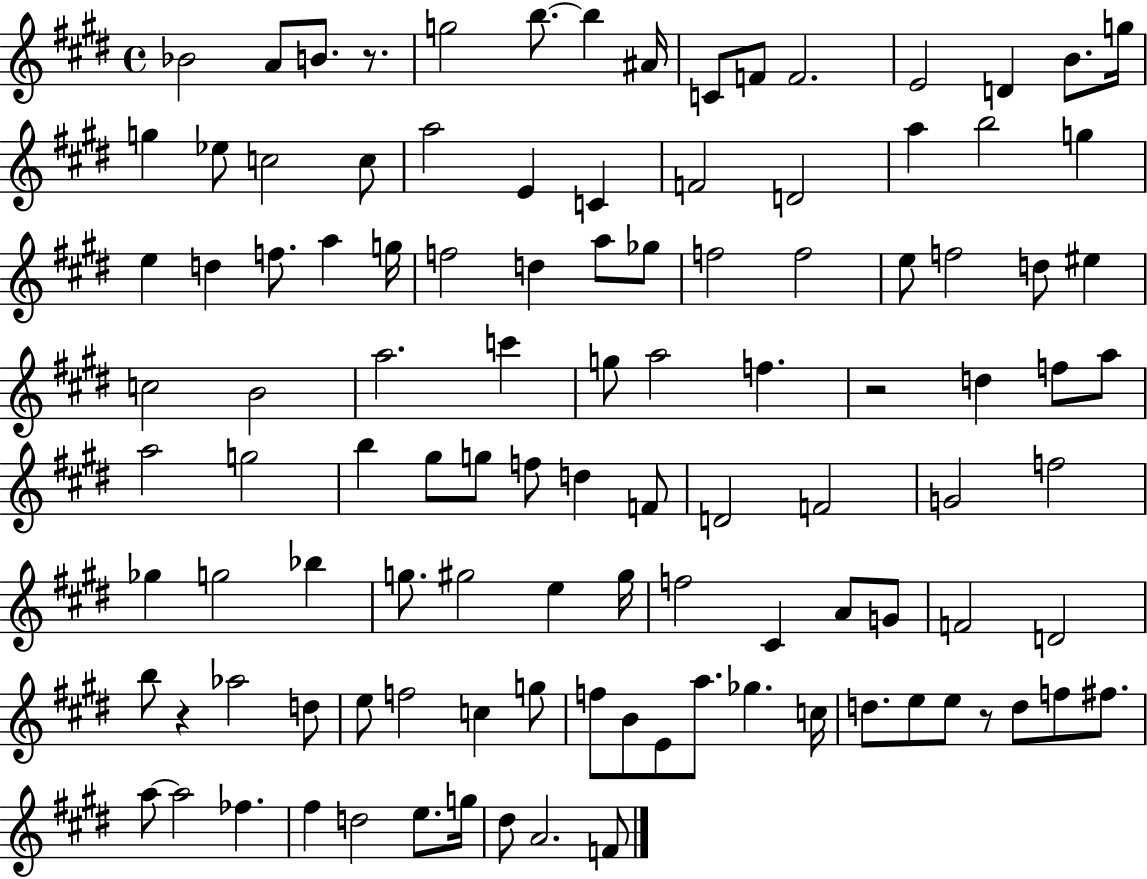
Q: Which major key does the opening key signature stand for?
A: E major